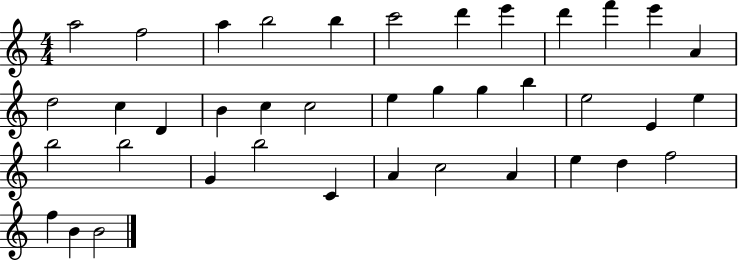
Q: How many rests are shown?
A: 0